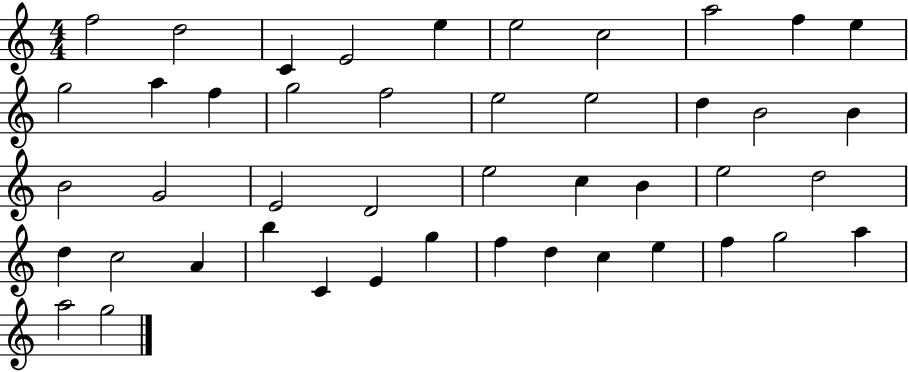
F5/h D5/h C4/q E4/h E5/q E5/h C5/h A5/h F5/q E5/q G5/h A5/q F5/q G5/h F5/h E5/h E5/h D5/q B4/h B4/q B4/h G4/h E4/h D4/h E5/h C5/q B4/q E5/h D5/h D5/q C5/h A4/q B5/q C4/q E4/q G5/q F5/q D5/q C5/q E5/q F5/q G5/h A5/q A5/h G5/h